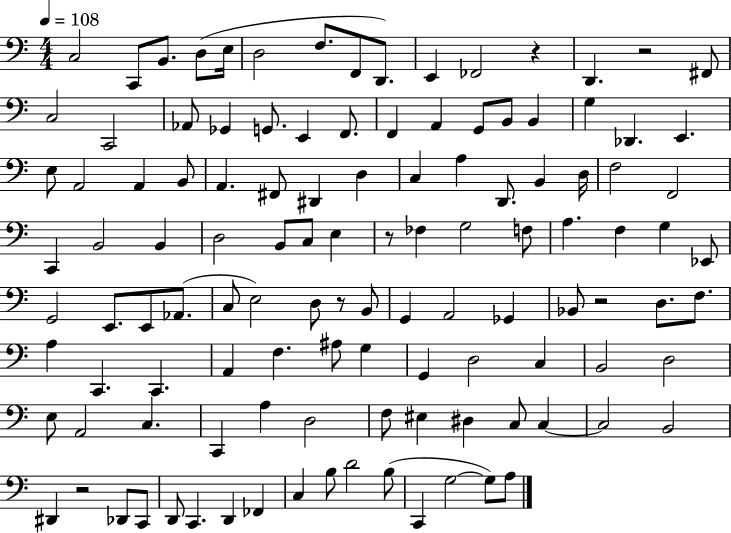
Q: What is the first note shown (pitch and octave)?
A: C3